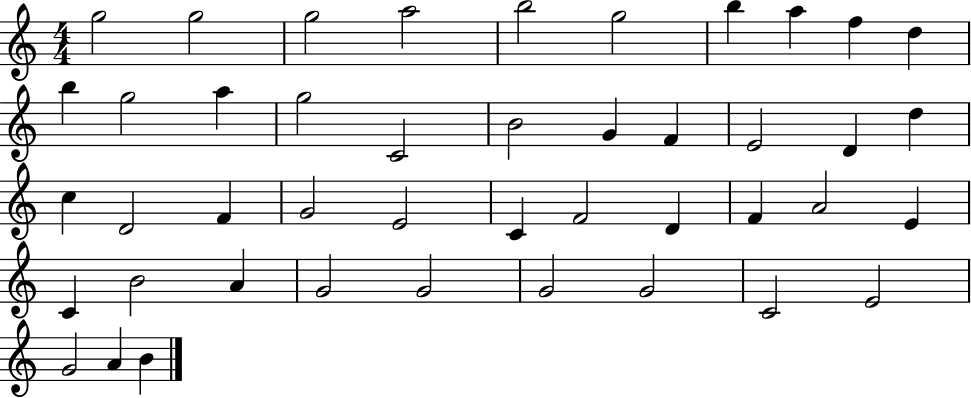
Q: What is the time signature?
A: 4/4